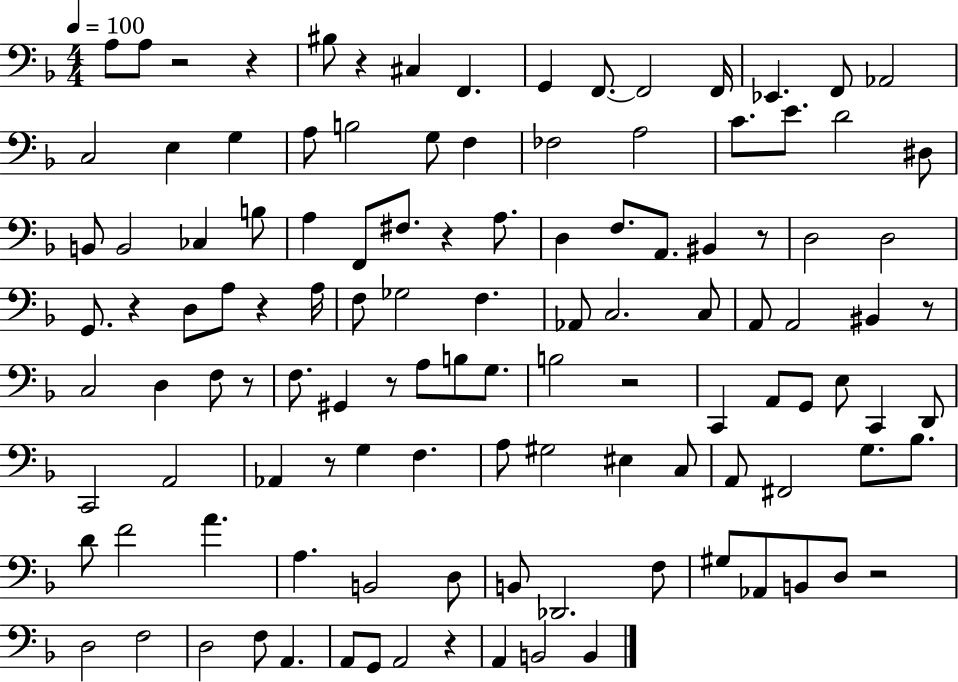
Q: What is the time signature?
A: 4/4